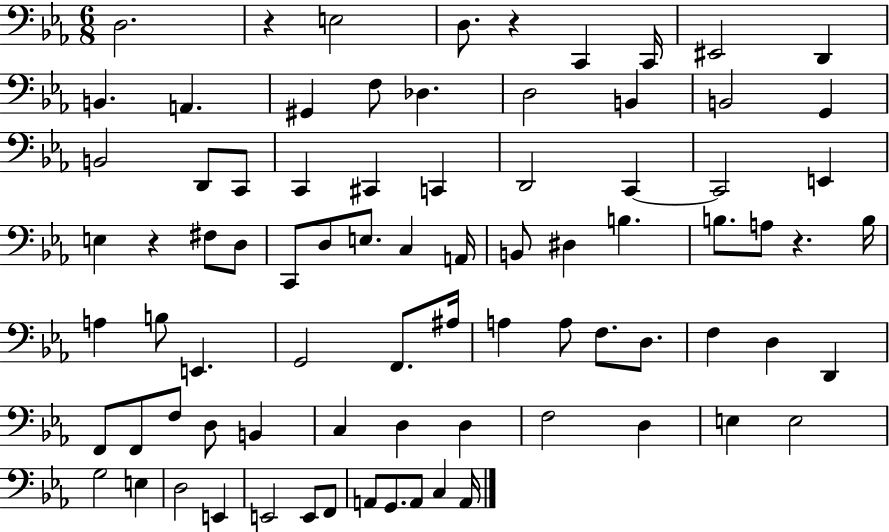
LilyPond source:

{
  \clef bass
  \numericTimeSignature
  \time 6/8
  \key ees \major
  d2. | r4 e2 | d8. r4 c,4 c,16 | eis,2 d,4 | \break b,4. a,4. | gis,4 f8 des4. | d2 b,4 | b,2 g,4 | \break b,2 d,8 c,8 | c,4 cis,4 c,4 | d,2 c,4~ | c,2 e,4 | \break e4 r4 fis8 d8 | c,8 d8 e8. c4 a,16 | b,8 dis4 b4. | b8. a8 r4. b16 | \break a4 b8 e,4. | g,2 f,8. ais16 | a4 a8 f8. d8. | f4 d4 d,4 | \break f,8 f,8 f8 d8 b,4 | c4 d4 d4 | f2 d4 | e4 e2 | \break g2 e4 | d2 e,4 | e,2 e,8 f,8 | a,8 g,8. a,8 c4 a,16 | \break \bar "|."
}